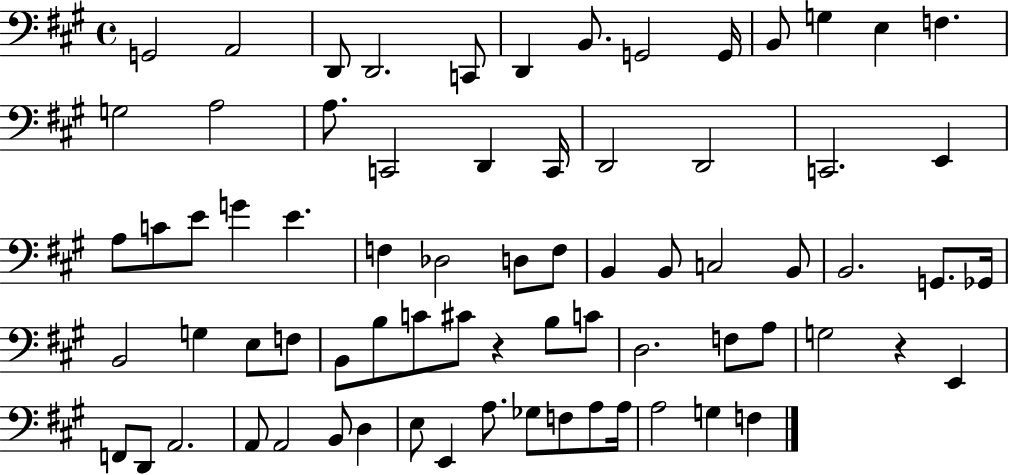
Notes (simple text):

G2/h A2/h D2/e D2/h. C2/e D2/q B2/e. G2/h G2/s B2/e G3/q E3/q F3/q. G3/h A3/h A3/e. C2/h D2/q C2/s D2/h D2/h C2/h. E2/q A3/e C4/e E4/e G4/q E4/q. F3/q Db3/h D3/e F3/e B2/q B2/e C3/h B2/e B2/h. G2/e. Gb2/s B2/h G3/q E3/e F3/e B2/e B3/e C4/e C#4/e R/q B3/e C4/e D3/h. F3/e A3/e G3/h R/q E2/q F2/e D2/e A2/h. A2/e A2/h B2/e D3/q E3/e E2/q A3/e. Gb3/e F3/e A3/e A3/s A3/h G3/q F3/q